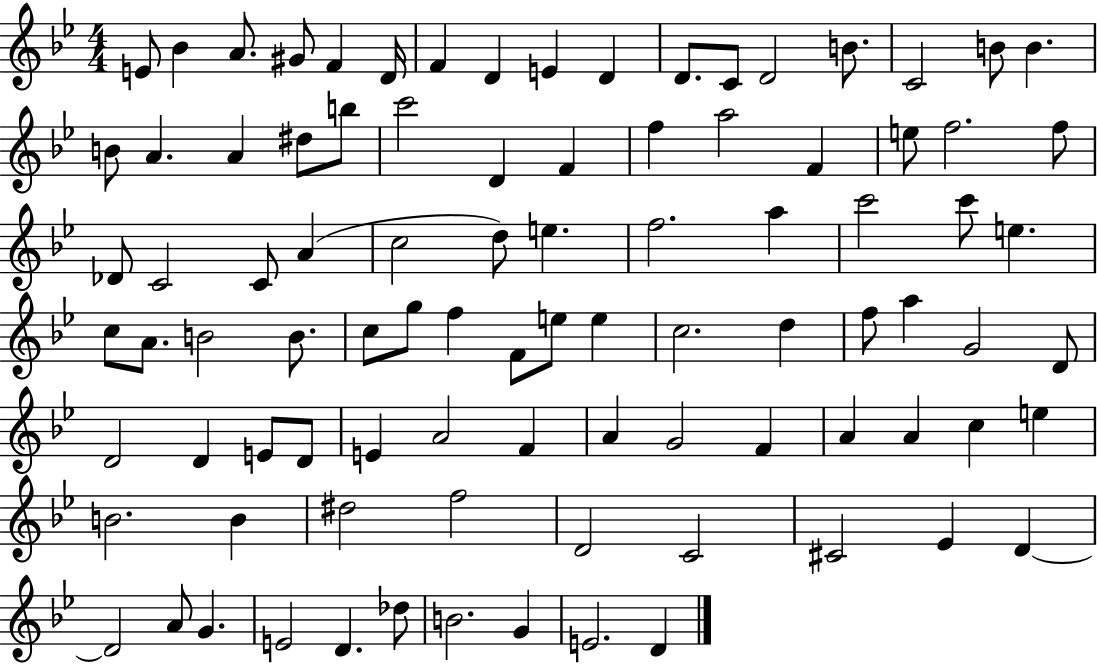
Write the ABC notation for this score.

X:1
T:
M:4/4
L:1/8
K:Bb
=E B2 A3/2 ^G F2 D/2 | F2 D2 =E2 D2 | D3/2 C D4 =B3/2 | C4 =B =B3 |
=B A3 A2 ^d =b | c'4 D2 F2 | f2 a4 F2 | =e f6 f |
_D C4 C (A2 | c4 d) =e3 | f6 a2 | c'4 c' =e3 |
c A3/2 =B4 =B3/2 | c g f2 F =e =e2 | c6 d2 | f a2 G4 D |
D4 D2 =E D | =E2 A4 F2 | A2 G4 F2 | A2 A2 c2 =e2 |
=B6 =B2 | ^d4 f4 | D4 C4 | ^C4 E2 D2- |
D4 A G3 | =E4 D3 _d | =B6 G2 | =E6 D2 |]